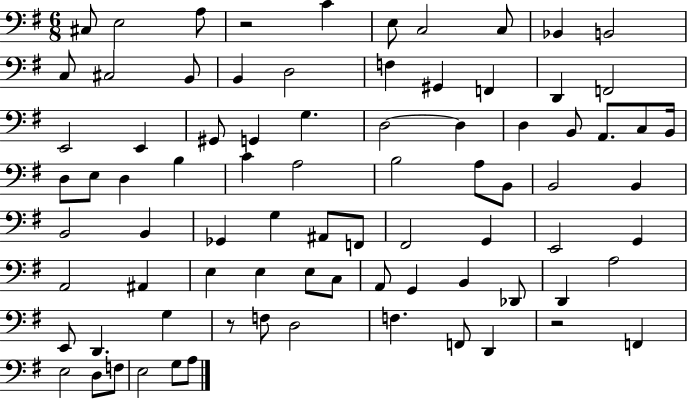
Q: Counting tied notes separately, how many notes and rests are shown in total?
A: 82